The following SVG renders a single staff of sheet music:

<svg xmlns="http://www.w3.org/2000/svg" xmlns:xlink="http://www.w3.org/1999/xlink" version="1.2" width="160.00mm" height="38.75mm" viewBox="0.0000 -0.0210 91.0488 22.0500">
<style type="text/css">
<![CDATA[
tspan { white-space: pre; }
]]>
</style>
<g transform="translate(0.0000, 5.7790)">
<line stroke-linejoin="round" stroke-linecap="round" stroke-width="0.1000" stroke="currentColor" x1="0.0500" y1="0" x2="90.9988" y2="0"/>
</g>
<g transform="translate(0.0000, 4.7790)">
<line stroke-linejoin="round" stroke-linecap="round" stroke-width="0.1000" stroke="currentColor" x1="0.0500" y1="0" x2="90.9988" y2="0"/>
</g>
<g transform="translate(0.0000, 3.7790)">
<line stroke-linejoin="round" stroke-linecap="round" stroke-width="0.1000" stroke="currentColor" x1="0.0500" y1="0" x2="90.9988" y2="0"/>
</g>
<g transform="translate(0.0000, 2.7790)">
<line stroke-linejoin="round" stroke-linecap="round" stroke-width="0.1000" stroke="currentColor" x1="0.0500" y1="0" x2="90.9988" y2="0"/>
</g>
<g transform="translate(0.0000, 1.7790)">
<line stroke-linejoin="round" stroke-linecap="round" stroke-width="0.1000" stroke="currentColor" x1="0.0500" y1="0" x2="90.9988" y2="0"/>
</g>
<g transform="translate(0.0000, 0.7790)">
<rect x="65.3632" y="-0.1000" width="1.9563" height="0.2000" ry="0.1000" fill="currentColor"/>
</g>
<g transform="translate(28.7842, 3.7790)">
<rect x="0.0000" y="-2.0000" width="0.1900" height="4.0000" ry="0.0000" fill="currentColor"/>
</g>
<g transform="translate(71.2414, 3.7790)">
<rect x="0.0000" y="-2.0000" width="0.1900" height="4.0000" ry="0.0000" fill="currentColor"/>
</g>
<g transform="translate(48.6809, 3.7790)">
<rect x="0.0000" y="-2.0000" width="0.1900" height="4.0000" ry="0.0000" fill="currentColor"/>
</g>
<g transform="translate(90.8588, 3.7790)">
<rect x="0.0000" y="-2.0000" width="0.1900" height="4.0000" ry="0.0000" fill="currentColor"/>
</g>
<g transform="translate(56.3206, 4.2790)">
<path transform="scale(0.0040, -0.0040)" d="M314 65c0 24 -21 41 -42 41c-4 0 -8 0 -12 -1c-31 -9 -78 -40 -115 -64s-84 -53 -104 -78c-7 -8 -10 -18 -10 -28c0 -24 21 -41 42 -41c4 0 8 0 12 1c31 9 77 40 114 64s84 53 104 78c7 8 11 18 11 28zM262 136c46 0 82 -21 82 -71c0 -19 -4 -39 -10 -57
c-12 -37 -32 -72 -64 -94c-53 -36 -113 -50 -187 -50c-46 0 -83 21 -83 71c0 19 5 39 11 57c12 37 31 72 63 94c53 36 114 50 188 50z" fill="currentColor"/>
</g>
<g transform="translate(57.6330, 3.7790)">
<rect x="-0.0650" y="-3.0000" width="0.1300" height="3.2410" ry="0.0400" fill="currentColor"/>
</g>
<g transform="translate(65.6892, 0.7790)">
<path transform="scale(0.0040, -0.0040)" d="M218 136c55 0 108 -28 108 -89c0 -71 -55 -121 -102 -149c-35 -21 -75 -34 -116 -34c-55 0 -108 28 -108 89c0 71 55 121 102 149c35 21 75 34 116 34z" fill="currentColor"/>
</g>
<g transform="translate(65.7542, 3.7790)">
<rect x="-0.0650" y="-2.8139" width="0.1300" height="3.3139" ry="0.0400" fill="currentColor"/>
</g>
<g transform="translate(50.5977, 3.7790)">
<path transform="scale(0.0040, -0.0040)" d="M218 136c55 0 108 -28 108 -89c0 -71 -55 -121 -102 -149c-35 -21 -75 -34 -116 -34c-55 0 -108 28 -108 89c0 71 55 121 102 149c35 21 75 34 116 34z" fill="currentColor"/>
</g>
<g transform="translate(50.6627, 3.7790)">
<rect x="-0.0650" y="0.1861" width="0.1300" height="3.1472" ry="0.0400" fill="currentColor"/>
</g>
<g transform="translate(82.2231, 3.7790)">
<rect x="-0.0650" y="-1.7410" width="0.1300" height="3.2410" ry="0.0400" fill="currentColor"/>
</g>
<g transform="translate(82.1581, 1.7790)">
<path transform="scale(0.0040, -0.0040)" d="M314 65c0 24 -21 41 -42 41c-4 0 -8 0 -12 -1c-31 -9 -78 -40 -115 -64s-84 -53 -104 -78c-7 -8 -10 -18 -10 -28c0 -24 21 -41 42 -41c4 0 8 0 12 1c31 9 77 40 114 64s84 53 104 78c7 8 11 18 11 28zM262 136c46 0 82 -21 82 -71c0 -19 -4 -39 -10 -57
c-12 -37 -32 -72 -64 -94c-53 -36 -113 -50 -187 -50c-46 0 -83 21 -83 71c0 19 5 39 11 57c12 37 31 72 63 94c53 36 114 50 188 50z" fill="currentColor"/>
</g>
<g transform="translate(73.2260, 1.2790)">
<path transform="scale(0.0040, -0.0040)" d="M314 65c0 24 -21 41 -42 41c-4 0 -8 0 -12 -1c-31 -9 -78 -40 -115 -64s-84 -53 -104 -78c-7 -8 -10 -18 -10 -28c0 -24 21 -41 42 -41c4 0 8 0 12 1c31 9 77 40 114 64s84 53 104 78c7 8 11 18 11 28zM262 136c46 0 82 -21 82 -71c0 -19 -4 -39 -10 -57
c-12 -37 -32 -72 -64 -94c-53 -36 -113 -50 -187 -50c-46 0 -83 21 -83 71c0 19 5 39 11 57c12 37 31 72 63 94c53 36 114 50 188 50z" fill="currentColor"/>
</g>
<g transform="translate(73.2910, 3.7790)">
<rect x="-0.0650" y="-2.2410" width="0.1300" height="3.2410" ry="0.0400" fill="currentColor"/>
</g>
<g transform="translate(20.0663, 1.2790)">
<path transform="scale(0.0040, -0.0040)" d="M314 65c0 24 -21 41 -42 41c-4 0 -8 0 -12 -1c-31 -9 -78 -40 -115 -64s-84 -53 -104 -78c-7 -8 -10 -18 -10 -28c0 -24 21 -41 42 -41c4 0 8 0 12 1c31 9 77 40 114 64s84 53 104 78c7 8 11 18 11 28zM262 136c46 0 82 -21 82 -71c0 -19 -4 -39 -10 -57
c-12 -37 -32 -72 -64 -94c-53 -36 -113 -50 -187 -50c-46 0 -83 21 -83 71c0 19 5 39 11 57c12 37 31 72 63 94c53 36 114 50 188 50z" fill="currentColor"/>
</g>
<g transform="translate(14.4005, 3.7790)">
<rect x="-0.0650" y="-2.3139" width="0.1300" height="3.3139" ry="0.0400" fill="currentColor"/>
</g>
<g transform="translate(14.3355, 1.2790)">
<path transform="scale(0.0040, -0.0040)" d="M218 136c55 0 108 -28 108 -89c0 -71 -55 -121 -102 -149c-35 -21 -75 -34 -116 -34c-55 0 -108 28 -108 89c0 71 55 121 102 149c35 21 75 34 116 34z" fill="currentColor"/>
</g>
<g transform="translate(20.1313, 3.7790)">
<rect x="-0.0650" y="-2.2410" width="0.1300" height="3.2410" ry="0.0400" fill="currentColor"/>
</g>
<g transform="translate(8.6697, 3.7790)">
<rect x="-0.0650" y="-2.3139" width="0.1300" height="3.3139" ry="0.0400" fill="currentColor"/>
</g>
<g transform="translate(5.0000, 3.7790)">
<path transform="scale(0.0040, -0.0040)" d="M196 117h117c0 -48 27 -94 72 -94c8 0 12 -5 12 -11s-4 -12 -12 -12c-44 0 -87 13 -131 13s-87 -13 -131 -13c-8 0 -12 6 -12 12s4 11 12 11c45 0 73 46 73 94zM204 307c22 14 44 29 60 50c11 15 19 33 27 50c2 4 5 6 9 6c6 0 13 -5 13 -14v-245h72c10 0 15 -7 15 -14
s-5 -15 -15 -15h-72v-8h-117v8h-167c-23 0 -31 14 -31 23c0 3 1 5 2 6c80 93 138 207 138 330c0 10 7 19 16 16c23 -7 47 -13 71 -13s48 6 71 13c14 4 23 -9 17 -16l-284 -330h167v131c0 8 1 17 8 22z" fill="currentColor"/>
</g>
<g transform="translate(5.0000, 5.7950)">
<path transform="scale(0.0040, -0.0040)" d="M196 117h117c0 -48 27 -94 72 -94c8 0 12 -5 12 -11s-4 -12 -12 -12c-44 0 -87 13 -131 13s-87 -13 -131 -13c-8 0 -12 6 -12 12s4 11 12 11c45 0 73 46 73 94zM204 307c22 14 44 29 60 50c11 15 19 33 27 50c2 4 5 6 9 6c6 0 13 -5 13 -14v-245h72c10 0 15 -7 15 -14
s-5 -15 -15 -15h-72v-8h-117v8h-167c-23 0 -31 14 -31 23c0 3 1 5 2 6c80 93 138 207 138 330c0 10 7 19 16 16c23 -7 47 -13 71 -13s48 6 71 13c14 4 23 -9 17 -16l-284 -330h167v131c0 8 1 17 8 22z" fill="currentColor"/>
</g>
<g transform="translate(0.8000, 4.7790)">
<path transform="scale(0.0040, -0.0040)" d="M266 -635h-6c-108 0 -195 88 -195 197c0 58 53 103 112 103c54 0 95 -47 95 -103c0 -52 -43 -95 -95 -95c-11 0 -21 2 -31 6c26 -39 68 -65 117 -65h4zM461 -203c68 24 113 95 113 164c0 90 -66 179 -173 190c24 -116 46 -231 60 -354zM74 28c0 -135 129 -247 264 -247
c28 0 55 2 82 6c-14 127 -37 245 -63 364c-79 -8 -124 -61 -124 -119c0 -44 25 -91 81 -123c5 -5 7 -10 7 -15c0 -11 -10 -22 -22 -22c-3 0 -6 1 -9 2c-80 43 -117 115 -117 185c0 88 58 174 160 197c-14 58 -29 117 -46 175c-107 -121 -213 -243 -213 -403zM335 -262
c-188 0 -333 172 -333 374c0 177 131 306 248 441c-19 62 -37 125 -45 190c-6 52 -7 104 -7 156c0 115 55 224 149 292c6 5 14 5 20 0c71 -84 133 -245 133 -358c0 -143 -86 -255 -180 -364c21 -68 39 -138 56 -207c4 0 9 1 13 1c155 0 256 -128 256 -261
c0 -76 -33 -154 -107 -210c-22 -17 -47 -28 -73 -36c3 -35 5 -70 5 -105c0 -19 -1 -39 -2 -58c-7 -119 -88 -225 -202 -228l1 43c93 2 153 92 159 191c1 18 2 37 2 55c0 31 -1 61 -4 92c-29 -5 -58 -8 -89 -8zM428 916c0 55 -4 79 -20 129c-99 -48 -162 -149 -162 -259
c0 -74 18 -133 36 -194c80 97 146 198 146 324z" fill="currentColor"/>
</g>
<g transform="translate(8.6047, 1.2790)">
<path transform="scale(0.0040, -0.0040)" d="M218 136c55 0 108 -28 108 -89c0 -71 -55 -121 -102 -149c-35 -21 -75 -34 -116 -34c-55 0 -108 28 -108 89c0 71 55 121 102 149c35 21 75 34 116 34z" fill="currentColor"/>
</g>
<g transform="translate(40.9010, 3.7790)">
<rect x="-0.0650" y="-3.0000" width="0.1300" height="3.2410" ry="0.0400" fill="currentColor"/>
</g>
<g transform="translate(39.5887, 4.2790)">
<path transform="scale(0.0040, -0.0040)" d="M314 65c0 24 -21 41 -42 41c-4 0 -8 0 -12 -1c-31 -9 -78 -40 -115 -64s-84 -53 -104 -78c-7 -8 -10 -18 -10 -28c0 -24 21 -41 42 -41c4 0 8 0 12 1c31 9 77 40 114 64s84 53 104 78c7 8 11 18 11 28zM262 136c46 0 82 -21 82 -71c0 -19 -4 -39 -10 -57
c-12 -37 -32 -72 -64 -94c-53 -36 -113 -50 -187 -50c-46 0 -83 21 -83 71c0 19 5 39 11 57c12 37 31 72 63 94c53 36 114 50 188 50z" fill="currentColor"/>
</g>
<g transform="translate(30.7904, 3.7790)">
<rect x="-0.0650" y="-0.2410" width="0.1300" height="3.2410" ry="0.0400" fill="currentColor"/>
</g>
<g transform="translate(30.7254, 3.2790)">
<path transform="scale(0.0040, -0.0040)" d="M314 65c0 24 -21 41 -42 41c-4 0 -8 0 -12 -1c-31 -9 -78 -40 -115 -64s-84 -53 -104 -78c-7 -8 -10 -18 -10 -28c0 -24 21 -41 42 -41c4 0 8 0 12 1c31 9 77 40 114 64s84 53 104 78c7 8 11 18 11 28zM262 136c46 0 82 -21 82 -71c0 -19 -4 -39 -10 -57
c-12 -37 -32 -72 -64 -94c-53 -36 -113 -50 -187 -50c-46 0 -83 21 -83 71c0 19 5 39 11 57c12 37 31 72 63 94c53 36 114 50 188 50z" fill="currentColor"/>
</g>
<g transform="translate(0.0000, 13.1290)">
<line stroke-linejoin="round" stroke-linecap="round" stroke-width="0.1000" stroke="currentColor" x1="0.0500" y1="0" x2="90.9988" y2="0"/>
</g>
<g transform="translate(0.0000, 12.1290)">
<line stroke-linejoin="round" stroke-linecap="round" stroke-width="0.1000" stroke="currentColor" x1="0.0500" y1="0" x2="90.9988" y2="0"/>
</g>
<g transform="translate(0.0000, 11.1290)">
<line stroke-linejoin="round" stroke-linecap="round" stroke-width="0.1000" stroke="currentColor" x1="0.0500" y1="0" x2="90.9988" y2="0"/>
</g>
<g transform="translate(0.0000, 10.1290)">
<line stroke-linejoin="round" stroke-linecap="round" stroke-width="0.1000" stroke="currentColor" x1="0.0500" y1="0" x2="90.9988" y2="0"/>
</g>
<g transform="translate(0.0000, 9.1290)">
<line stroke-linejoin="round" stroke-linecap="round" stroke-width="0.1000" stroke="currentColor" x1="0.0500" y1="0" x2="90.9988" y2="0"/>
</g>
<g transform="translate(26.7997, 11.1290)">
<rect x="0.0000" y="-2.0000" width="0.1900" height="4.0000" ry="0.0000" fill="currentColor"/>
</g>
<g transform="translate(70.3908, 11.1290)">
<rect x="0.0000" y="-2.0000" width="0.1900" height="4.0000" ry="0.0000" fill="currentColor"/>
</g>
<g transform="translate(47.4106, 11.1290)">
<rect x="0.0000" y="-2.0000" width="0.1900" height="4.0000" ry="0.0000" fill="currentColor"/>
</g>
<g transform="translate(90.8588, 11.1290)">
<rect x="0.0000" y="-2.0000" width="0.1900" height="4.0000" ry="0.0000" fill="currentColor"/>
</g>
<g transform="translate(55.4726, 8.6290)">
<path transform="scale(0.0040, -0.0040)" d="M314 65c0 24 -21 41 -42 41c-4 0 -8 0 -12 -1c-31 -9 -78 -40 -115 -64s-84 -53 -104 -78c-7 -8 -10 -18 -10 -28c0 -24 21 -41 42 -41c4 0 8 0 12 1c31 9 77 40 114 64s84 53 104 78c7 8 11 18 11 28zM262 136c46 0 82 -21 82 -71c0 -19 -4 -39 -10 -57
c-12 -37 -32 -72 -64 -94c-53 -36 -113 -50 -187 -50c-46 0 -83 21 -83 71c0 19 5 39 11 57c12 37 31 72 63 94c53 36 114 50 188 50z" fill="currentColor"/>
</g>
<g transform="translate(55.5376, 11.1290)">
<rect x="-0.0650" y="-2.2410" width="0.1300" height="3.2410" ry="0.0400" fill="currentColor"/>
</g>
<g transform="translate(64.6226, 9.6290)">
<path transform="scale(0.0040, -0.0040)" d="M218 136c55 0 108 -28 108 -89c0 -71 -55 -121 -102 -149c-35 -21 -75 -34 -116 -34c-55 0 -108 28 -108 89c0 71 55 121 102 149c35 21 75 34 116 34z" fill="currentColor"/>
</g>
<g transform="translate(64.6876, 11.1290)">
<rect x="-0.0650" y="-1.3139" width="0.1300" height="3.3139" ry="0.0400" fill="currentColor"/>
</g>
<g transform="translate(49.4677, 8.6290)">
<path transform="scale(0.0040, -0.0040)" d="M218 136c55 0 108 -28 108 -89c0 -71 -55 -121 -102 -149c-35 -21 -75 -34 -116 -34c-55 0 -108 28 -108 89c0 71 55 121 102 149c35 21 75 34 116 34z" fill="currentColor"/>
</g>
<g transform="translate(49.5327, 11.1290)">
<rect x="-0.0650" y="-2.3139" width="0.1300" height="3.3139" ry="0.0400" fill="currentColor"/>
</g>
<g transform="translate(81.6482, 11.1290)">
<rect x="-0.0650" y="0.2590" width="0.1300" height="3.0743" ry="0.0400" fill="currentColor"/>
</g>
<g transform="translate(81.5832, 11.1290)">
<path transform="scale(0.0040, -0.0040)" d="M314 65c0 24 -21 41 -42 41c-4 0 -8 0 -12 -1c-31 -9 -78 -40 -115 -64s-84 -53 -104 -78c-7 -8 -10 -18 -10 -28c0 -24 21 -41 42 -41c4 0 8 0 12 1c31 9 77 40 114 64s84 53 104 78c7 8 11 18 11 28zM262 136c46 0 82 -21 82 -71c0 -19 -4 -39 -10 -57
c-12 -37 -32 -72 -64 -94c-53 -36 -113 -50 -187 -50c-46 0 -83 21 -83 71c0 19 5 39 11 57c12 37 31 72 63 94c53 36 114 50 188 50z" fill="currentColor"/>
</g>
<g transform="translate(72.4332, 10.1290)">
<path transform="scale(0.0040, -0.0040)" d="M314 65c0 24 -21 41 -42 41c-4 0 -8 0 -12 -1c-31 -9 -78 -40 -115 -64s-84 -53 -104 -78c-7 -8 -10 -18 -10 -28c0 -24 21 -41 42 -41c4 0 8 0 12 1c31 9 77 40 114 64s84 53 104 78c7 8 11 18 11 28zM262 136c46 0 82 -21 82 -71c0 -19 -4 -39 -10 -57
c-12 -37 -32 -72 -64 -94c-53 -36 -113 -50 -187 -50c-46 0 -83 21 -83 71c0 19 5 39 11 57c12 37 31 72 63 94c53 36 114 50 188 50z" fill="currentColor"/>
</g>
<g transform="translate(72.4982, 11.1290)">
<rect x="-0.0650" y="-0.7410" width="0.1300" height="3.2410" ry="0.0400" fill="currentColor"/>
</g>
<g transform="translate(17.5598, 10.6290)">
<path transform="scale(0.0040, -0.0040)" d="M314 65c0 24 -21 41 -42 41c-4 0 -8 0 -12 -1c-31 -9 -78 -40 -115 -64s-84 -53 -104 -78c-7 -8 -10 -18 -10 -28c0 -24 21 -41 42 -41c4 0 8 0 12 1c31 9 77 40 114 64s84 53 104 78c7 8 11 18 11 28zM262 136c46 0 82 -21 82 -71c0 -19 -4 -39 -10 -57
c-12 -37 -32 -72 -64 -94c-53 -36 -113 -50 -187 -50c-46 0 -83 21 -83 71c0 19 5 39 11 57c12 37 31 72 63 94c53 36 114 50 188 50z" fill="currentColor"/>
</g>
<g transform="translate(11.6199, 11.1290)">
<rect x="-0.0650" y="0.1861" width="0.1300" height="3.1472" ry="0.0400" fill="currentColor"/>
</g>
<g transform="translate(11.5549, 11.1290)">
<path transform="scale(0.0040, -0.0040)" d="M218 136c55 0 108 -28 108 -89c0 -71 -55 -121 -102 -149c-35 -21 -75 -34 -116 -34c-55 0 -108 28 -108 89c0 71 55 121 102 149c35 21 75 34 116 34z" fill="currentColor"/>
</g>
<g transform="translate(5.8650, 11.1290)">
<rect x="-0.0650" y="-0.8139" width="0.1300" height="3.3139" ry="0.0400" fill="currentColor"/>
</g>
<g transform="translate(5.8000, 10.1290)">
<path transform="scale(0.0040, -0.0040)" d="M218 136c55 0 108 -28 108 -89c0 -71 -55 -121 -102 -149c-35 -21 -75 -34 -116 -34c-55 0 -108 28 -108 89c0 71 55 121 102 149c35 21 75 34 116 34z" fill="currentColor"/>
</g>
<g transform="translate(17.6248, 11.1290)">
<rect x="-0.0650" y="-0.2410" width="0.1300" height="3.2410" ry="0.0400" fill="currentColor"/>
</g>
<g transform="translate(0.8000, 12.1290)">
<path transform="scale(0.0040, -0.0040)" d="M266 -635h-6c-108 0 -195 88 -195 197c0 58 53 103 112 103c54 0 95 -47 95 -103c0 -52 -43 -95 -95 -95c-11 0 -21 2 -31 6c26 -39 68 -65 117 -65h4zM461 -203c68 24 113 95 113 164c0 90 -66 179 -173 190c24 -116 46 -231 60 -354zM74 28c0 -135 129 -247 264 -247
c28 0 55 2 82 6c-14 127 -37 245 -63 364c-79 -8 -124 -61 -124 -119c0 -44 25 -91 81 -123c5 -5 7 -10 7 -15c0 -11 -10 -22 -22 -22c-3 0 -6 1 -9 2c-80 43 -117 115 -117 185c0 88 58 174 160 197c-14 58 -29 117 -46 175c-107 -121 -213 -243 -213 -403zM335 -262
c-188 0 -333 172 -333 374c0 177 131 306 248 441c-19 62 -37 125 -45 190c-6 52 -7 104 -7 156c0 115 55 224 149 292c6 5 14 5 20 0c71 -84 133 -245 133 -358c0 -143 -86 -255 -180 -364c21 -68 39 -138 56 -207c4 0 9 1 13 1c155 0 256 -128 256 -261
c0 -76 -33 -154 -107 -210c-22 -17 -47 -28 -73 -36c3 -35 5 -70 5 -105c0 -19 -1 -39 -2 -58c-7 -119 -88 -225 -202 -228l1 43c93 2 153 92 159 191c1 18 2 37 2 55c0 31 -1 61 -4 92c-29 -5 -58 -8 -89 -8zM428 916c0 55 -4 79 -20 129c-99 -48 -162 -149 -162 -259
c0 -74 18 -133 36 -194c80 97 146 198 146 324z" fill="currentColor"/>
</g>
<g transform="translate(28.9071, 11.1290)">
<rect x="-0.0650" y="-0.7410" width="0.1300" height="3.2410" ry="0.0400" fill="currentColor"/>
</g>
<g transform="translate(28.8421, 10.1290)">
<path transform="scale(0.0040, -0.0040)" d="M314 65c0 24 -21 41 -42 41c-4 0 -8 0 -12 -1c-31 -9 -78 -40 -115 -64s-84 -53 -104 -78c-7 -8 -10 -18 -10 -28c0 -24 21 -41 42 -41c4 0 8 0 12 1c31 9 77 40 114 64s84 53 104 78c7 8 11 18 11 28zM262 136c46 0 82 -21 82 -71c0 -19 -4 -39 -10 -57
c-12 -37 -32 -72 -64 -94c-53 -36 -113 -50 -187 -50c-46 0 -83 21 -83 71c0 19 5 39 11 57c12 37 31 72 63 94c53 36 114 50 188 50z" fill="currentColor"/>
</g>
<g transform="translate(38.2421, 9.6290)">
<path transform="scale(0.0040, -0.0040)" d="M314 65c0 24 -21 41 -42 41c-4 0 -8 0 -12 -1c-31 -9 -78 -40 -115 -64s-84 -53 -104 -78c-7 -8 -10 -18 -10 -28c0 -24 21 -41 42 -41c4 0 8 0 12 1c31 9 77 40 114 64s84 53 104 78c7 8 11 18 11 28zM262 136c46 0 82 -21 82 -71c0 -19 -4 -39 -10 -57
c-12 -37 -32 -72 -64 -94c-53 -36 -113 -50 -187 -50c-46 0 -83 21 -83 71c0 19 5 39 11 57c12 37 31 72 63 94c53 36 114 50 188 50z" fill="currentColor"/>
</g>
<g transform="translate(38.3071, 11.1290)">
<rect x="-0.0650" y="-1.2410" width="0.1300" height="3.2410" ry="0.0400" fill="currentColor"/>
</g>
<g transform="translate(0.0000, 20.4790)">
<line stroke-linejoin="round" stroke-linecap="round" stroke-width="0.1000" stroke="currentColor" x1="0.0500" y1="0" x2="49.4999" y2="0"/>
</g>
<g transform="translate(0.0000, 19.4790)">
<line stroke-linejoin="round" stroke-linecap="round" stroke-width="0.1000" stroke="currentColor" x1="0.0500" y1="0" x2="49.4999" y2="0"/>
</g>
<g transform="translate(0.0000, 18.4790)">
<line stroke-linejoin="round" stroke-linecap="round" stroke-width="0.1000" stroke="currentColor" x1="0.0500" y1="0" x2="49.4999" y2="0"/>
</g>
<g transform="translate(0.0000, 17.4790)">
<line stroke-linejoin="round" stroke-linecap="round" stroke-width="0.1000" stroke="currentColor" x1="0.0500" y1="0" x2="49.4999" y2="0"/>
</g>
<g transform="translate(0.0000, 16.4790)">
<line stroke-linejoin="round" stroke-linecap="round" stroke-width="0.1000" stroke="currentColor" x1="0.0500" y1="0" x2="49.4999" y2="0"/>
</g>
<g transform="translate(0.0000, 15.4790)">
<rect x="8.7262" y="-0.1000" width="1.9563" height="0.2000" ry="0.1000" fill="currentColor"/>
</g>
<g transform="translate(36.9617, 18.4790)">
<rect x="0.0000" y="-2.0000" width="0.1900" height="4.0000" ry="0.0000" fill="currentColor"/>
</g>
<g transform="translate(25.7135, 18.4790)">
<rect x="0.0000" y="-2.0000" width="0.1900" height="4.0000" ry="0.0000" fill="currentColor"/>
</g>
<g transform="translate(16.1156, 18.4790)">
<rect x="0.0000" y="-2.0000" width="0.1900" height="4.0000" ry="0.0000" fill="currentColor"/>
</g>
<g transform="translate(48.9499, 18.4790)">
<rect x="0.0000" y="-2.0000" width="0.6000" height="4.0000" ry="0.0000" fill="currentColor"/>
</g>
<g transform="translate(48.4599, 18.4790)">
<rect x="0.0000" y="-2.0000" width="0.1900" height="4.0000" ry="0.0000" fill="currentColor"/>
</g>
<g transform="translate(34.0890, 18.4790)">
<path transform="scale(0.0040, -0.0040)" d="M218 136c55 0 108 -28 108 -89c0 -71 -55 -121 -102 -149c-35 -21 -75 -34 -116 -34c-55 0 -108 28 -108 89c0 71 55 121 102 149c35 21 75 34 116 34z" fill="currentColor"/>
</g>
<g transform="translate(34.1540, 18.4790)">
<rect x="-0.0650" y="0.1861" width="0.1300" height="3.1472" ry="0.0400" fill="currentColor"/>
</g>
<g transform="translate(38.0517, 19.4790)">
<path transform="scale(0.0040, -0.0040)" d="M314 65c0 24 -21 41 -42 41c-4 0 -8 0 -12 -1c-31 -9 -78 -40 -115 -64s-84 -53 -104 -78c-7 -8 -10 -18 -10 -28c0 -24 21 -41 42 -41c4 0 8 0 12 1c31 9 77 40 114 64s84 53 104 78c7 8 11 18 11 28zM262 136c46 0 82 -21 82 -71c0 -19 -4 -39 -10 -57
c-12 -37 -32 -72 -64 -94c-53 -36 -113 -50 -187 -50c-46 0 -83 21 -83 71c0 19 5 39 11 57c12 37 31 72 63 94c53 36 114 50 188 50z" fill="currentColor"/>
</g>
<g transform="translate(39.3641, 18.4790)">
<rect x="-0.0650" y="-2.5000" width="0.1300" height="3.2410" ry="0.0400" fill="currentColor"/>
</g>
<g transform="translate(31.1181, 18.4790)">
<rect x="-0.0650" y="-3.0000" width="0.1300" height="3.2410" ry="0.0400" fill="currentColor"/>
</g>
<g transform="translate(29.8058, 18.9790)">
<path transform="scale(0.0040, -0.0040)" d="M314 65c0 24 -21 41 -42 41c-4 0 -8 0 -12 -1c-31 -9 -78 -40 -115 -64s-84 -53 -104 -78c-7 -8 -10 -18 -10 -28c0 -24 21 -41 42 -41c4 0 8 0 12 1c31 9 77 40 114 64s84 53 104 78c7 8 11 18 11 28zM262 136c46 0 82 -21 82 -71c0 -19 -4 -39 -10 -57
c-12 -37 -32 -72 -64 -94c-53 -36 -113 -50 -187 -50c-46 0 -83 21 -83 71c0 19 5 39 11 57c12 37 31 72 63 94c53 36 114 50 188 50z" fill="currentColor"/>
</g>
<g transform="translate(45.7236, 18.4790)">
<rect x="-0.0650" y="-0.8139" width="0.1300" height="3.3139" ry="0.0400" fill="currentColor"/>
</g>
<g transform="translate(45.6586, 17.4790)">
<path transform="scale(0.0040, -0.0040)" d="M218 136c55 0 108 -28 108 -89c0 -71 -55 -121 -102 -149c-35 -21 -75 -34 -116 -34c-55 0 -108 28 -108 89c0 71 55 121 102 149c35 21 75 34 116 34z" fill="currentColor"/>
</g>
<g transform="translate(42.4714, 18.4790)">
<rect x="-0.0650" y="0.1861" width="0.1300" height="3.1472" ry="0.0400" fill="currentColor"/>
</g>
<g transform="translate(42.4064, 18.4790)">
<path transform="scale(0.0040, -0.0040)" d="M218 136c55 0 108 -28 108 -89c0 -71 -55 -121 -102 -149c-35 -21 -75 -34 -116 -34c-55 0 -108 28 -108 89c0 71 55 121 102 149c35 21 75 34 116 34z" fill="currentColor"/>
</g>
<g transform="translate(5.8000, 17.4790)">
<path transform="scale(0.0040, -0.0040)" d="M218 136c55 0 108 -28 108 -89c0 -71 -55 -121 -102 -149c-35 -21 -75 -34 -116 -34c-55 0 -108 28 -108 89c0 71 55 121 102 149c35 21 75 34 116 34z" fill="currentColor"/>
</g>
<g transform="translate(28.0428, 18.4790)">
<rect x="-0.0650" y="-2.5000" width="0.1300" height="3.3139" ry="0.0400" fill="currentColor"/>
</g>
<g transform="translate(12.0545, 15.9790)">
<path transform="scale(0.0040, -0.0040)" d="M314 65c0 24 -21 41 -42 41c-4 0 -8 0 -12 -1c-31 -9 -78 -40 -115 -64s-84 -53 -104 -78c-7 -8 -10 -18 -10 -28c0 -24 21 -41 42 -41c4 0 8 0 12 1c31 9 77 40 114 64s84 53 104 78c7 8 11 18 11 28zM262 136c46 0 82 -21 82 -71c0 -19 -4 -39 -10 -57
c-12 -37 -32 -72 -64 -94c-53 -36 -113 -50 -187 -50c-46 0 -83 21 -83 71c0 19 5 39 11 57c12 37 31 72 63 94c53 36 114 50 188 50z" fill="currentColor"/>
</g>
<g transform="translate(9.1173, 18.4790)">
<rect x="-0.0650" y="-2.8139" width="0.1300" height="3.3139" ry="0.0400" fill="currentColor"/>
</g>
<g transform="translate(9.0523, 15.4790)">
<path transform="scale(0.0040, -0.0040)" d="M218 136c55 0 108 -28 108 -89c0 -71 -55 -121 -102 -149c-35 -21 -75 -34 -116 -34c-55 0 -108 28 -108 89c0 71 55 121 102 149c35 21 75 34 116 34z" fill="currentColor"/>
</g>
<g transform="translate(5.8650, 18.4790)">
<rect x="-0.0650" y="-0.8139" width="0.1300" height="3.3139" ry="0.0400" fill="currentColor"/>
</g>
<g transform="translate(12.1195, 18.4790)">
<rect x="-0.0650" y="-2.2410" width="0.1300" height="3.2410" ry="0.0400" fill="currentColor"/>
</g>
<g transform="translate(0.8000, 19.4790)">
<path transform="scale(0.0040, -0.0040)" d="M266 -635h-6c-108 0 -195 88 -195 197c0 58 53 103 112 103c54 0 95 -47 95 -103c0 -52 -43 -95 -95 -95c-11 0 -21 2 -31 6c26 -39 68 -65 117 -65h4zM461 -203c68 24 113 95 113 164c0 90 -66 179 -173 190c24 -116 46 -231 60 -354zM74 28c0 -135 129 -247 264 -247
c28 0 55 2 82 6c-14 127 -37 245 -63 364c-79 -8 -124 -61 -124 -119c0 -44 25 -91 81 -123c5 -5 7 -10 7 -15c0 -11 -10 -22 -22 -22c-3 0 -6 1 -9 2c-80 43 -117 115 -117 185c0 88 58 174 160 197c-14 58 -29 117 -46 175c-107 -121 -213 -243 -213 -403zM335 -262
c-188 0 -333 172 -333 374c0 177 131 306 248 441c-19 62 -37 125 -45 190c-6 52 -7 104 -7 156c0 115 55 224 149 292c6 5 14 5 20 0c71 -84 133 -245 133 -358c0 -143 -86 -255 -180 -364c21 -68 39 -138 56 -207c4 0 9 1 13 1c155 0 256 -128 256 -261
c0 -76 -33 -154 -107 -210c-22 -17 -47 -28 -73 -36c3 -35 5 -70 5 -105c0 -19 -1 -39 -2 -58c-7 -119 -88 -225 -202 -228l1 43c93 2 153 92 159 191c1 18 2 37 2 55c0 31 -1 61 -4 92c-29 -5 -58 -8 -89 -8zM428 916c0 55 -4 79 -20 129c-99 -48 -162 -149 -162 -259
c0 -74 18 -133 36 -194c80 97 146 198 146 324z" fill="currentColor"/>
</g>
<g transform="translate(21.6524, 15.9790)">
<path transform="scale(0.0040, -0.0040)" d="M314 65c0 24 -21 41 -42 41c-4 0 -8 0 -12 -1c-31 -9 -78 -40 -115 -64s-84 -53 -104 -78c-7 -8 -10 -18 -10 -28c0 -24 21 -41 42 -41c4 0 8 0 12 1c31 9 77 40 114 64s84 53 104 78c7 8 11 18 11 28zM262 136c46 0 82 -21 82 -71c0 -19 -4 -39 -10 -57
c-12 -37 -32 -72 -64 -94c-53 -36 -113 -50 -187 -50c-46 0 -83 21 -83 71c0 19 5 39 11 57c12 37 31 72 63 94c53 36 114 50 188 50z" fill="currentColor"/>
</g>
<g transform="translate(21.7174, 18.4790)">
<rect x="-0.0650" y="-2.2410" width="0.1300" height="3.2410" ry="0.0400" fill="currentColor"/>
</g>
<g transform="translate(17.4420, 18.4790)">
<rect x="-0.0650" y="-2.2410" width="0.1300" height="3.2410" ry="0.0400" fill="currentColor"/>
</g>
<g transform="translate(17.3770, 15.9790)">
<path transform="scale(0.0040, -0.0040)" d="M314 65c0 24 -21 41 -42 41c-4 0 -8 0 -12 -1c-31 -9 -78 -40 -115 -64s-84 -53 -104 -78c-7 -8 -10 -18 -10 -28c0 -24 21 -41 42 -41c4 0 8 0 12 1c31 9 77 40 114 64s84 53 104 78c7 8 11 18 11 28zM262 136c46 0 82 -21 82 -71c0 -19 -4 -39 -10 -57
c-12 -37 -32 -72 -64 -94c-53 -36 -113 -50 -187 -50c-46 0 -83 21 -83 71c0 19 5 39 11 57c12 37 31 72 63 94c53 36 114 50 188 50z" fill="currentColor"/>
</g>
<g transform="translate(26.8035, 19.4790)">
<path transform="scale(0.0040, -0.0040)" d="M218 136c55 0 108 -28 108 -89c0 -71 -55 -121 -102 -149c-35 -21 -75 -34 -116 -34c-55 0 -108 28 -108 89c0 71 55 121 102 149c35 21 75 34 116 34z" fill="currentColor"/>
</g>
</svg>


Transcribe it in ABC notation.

X:1
T:
M:4/4
L:1/8
K:C
g2 g2 g4 | c4 A4 | B2 A4 a2 | g4 f4 |
d2 B2 c4 | d4 e4 | g2 g4 e2 | d4 B4 |
d2 a2 g4 | g4 g4 | G2 A4 B2 | G4 B2 d2 |]